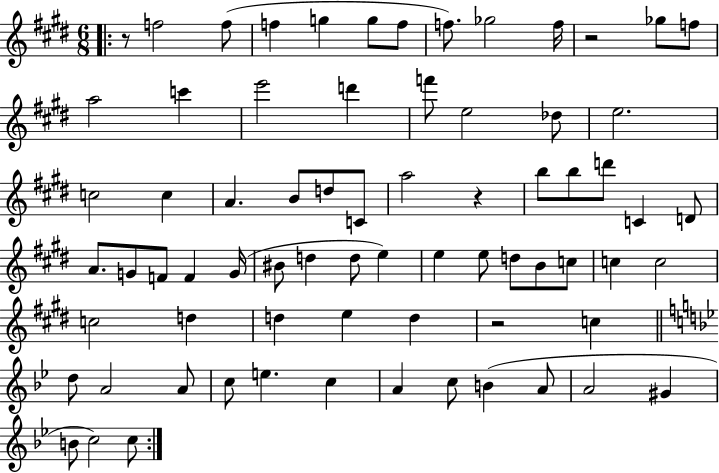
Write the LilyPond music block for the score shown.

{
  \clef treble
  \numericTimeSignature
  \time 6/8
  \key e \major
  \repeat volta 2 { \bar ".|:" r8 f''2 f''8( | f''4 g''4 g''8 f''8 | f''8.) ges''2 f''16 | r2 ges''8 f''8 | \break a''2 c'''4 | e'''2 d'''4 | f'''8 e''2 des''8 | e''2. | \break c''2 c''4 | a'4. b'8 d''8 c'8 | a''2 r4 | b''8 b''8 d'''8 c'4 d'8 | \break a'8. g'8 f'8 f'4 g'16( | bis'8 d''4 d''8 e''4) | e''4 e''8 d''8 b'8 c''8 | c''4 c''2 | \break c''2 d''4 | d''4 e''4 d''4 | r2 c''4 | \bar "||" \break \key g \minor d''8 a'2 a'8 | c''8 e''4. c''4 | a'4 c''8 b'4( a'8 | a'2 gis'4 | \break b'8 c''2) c''8 | }
}